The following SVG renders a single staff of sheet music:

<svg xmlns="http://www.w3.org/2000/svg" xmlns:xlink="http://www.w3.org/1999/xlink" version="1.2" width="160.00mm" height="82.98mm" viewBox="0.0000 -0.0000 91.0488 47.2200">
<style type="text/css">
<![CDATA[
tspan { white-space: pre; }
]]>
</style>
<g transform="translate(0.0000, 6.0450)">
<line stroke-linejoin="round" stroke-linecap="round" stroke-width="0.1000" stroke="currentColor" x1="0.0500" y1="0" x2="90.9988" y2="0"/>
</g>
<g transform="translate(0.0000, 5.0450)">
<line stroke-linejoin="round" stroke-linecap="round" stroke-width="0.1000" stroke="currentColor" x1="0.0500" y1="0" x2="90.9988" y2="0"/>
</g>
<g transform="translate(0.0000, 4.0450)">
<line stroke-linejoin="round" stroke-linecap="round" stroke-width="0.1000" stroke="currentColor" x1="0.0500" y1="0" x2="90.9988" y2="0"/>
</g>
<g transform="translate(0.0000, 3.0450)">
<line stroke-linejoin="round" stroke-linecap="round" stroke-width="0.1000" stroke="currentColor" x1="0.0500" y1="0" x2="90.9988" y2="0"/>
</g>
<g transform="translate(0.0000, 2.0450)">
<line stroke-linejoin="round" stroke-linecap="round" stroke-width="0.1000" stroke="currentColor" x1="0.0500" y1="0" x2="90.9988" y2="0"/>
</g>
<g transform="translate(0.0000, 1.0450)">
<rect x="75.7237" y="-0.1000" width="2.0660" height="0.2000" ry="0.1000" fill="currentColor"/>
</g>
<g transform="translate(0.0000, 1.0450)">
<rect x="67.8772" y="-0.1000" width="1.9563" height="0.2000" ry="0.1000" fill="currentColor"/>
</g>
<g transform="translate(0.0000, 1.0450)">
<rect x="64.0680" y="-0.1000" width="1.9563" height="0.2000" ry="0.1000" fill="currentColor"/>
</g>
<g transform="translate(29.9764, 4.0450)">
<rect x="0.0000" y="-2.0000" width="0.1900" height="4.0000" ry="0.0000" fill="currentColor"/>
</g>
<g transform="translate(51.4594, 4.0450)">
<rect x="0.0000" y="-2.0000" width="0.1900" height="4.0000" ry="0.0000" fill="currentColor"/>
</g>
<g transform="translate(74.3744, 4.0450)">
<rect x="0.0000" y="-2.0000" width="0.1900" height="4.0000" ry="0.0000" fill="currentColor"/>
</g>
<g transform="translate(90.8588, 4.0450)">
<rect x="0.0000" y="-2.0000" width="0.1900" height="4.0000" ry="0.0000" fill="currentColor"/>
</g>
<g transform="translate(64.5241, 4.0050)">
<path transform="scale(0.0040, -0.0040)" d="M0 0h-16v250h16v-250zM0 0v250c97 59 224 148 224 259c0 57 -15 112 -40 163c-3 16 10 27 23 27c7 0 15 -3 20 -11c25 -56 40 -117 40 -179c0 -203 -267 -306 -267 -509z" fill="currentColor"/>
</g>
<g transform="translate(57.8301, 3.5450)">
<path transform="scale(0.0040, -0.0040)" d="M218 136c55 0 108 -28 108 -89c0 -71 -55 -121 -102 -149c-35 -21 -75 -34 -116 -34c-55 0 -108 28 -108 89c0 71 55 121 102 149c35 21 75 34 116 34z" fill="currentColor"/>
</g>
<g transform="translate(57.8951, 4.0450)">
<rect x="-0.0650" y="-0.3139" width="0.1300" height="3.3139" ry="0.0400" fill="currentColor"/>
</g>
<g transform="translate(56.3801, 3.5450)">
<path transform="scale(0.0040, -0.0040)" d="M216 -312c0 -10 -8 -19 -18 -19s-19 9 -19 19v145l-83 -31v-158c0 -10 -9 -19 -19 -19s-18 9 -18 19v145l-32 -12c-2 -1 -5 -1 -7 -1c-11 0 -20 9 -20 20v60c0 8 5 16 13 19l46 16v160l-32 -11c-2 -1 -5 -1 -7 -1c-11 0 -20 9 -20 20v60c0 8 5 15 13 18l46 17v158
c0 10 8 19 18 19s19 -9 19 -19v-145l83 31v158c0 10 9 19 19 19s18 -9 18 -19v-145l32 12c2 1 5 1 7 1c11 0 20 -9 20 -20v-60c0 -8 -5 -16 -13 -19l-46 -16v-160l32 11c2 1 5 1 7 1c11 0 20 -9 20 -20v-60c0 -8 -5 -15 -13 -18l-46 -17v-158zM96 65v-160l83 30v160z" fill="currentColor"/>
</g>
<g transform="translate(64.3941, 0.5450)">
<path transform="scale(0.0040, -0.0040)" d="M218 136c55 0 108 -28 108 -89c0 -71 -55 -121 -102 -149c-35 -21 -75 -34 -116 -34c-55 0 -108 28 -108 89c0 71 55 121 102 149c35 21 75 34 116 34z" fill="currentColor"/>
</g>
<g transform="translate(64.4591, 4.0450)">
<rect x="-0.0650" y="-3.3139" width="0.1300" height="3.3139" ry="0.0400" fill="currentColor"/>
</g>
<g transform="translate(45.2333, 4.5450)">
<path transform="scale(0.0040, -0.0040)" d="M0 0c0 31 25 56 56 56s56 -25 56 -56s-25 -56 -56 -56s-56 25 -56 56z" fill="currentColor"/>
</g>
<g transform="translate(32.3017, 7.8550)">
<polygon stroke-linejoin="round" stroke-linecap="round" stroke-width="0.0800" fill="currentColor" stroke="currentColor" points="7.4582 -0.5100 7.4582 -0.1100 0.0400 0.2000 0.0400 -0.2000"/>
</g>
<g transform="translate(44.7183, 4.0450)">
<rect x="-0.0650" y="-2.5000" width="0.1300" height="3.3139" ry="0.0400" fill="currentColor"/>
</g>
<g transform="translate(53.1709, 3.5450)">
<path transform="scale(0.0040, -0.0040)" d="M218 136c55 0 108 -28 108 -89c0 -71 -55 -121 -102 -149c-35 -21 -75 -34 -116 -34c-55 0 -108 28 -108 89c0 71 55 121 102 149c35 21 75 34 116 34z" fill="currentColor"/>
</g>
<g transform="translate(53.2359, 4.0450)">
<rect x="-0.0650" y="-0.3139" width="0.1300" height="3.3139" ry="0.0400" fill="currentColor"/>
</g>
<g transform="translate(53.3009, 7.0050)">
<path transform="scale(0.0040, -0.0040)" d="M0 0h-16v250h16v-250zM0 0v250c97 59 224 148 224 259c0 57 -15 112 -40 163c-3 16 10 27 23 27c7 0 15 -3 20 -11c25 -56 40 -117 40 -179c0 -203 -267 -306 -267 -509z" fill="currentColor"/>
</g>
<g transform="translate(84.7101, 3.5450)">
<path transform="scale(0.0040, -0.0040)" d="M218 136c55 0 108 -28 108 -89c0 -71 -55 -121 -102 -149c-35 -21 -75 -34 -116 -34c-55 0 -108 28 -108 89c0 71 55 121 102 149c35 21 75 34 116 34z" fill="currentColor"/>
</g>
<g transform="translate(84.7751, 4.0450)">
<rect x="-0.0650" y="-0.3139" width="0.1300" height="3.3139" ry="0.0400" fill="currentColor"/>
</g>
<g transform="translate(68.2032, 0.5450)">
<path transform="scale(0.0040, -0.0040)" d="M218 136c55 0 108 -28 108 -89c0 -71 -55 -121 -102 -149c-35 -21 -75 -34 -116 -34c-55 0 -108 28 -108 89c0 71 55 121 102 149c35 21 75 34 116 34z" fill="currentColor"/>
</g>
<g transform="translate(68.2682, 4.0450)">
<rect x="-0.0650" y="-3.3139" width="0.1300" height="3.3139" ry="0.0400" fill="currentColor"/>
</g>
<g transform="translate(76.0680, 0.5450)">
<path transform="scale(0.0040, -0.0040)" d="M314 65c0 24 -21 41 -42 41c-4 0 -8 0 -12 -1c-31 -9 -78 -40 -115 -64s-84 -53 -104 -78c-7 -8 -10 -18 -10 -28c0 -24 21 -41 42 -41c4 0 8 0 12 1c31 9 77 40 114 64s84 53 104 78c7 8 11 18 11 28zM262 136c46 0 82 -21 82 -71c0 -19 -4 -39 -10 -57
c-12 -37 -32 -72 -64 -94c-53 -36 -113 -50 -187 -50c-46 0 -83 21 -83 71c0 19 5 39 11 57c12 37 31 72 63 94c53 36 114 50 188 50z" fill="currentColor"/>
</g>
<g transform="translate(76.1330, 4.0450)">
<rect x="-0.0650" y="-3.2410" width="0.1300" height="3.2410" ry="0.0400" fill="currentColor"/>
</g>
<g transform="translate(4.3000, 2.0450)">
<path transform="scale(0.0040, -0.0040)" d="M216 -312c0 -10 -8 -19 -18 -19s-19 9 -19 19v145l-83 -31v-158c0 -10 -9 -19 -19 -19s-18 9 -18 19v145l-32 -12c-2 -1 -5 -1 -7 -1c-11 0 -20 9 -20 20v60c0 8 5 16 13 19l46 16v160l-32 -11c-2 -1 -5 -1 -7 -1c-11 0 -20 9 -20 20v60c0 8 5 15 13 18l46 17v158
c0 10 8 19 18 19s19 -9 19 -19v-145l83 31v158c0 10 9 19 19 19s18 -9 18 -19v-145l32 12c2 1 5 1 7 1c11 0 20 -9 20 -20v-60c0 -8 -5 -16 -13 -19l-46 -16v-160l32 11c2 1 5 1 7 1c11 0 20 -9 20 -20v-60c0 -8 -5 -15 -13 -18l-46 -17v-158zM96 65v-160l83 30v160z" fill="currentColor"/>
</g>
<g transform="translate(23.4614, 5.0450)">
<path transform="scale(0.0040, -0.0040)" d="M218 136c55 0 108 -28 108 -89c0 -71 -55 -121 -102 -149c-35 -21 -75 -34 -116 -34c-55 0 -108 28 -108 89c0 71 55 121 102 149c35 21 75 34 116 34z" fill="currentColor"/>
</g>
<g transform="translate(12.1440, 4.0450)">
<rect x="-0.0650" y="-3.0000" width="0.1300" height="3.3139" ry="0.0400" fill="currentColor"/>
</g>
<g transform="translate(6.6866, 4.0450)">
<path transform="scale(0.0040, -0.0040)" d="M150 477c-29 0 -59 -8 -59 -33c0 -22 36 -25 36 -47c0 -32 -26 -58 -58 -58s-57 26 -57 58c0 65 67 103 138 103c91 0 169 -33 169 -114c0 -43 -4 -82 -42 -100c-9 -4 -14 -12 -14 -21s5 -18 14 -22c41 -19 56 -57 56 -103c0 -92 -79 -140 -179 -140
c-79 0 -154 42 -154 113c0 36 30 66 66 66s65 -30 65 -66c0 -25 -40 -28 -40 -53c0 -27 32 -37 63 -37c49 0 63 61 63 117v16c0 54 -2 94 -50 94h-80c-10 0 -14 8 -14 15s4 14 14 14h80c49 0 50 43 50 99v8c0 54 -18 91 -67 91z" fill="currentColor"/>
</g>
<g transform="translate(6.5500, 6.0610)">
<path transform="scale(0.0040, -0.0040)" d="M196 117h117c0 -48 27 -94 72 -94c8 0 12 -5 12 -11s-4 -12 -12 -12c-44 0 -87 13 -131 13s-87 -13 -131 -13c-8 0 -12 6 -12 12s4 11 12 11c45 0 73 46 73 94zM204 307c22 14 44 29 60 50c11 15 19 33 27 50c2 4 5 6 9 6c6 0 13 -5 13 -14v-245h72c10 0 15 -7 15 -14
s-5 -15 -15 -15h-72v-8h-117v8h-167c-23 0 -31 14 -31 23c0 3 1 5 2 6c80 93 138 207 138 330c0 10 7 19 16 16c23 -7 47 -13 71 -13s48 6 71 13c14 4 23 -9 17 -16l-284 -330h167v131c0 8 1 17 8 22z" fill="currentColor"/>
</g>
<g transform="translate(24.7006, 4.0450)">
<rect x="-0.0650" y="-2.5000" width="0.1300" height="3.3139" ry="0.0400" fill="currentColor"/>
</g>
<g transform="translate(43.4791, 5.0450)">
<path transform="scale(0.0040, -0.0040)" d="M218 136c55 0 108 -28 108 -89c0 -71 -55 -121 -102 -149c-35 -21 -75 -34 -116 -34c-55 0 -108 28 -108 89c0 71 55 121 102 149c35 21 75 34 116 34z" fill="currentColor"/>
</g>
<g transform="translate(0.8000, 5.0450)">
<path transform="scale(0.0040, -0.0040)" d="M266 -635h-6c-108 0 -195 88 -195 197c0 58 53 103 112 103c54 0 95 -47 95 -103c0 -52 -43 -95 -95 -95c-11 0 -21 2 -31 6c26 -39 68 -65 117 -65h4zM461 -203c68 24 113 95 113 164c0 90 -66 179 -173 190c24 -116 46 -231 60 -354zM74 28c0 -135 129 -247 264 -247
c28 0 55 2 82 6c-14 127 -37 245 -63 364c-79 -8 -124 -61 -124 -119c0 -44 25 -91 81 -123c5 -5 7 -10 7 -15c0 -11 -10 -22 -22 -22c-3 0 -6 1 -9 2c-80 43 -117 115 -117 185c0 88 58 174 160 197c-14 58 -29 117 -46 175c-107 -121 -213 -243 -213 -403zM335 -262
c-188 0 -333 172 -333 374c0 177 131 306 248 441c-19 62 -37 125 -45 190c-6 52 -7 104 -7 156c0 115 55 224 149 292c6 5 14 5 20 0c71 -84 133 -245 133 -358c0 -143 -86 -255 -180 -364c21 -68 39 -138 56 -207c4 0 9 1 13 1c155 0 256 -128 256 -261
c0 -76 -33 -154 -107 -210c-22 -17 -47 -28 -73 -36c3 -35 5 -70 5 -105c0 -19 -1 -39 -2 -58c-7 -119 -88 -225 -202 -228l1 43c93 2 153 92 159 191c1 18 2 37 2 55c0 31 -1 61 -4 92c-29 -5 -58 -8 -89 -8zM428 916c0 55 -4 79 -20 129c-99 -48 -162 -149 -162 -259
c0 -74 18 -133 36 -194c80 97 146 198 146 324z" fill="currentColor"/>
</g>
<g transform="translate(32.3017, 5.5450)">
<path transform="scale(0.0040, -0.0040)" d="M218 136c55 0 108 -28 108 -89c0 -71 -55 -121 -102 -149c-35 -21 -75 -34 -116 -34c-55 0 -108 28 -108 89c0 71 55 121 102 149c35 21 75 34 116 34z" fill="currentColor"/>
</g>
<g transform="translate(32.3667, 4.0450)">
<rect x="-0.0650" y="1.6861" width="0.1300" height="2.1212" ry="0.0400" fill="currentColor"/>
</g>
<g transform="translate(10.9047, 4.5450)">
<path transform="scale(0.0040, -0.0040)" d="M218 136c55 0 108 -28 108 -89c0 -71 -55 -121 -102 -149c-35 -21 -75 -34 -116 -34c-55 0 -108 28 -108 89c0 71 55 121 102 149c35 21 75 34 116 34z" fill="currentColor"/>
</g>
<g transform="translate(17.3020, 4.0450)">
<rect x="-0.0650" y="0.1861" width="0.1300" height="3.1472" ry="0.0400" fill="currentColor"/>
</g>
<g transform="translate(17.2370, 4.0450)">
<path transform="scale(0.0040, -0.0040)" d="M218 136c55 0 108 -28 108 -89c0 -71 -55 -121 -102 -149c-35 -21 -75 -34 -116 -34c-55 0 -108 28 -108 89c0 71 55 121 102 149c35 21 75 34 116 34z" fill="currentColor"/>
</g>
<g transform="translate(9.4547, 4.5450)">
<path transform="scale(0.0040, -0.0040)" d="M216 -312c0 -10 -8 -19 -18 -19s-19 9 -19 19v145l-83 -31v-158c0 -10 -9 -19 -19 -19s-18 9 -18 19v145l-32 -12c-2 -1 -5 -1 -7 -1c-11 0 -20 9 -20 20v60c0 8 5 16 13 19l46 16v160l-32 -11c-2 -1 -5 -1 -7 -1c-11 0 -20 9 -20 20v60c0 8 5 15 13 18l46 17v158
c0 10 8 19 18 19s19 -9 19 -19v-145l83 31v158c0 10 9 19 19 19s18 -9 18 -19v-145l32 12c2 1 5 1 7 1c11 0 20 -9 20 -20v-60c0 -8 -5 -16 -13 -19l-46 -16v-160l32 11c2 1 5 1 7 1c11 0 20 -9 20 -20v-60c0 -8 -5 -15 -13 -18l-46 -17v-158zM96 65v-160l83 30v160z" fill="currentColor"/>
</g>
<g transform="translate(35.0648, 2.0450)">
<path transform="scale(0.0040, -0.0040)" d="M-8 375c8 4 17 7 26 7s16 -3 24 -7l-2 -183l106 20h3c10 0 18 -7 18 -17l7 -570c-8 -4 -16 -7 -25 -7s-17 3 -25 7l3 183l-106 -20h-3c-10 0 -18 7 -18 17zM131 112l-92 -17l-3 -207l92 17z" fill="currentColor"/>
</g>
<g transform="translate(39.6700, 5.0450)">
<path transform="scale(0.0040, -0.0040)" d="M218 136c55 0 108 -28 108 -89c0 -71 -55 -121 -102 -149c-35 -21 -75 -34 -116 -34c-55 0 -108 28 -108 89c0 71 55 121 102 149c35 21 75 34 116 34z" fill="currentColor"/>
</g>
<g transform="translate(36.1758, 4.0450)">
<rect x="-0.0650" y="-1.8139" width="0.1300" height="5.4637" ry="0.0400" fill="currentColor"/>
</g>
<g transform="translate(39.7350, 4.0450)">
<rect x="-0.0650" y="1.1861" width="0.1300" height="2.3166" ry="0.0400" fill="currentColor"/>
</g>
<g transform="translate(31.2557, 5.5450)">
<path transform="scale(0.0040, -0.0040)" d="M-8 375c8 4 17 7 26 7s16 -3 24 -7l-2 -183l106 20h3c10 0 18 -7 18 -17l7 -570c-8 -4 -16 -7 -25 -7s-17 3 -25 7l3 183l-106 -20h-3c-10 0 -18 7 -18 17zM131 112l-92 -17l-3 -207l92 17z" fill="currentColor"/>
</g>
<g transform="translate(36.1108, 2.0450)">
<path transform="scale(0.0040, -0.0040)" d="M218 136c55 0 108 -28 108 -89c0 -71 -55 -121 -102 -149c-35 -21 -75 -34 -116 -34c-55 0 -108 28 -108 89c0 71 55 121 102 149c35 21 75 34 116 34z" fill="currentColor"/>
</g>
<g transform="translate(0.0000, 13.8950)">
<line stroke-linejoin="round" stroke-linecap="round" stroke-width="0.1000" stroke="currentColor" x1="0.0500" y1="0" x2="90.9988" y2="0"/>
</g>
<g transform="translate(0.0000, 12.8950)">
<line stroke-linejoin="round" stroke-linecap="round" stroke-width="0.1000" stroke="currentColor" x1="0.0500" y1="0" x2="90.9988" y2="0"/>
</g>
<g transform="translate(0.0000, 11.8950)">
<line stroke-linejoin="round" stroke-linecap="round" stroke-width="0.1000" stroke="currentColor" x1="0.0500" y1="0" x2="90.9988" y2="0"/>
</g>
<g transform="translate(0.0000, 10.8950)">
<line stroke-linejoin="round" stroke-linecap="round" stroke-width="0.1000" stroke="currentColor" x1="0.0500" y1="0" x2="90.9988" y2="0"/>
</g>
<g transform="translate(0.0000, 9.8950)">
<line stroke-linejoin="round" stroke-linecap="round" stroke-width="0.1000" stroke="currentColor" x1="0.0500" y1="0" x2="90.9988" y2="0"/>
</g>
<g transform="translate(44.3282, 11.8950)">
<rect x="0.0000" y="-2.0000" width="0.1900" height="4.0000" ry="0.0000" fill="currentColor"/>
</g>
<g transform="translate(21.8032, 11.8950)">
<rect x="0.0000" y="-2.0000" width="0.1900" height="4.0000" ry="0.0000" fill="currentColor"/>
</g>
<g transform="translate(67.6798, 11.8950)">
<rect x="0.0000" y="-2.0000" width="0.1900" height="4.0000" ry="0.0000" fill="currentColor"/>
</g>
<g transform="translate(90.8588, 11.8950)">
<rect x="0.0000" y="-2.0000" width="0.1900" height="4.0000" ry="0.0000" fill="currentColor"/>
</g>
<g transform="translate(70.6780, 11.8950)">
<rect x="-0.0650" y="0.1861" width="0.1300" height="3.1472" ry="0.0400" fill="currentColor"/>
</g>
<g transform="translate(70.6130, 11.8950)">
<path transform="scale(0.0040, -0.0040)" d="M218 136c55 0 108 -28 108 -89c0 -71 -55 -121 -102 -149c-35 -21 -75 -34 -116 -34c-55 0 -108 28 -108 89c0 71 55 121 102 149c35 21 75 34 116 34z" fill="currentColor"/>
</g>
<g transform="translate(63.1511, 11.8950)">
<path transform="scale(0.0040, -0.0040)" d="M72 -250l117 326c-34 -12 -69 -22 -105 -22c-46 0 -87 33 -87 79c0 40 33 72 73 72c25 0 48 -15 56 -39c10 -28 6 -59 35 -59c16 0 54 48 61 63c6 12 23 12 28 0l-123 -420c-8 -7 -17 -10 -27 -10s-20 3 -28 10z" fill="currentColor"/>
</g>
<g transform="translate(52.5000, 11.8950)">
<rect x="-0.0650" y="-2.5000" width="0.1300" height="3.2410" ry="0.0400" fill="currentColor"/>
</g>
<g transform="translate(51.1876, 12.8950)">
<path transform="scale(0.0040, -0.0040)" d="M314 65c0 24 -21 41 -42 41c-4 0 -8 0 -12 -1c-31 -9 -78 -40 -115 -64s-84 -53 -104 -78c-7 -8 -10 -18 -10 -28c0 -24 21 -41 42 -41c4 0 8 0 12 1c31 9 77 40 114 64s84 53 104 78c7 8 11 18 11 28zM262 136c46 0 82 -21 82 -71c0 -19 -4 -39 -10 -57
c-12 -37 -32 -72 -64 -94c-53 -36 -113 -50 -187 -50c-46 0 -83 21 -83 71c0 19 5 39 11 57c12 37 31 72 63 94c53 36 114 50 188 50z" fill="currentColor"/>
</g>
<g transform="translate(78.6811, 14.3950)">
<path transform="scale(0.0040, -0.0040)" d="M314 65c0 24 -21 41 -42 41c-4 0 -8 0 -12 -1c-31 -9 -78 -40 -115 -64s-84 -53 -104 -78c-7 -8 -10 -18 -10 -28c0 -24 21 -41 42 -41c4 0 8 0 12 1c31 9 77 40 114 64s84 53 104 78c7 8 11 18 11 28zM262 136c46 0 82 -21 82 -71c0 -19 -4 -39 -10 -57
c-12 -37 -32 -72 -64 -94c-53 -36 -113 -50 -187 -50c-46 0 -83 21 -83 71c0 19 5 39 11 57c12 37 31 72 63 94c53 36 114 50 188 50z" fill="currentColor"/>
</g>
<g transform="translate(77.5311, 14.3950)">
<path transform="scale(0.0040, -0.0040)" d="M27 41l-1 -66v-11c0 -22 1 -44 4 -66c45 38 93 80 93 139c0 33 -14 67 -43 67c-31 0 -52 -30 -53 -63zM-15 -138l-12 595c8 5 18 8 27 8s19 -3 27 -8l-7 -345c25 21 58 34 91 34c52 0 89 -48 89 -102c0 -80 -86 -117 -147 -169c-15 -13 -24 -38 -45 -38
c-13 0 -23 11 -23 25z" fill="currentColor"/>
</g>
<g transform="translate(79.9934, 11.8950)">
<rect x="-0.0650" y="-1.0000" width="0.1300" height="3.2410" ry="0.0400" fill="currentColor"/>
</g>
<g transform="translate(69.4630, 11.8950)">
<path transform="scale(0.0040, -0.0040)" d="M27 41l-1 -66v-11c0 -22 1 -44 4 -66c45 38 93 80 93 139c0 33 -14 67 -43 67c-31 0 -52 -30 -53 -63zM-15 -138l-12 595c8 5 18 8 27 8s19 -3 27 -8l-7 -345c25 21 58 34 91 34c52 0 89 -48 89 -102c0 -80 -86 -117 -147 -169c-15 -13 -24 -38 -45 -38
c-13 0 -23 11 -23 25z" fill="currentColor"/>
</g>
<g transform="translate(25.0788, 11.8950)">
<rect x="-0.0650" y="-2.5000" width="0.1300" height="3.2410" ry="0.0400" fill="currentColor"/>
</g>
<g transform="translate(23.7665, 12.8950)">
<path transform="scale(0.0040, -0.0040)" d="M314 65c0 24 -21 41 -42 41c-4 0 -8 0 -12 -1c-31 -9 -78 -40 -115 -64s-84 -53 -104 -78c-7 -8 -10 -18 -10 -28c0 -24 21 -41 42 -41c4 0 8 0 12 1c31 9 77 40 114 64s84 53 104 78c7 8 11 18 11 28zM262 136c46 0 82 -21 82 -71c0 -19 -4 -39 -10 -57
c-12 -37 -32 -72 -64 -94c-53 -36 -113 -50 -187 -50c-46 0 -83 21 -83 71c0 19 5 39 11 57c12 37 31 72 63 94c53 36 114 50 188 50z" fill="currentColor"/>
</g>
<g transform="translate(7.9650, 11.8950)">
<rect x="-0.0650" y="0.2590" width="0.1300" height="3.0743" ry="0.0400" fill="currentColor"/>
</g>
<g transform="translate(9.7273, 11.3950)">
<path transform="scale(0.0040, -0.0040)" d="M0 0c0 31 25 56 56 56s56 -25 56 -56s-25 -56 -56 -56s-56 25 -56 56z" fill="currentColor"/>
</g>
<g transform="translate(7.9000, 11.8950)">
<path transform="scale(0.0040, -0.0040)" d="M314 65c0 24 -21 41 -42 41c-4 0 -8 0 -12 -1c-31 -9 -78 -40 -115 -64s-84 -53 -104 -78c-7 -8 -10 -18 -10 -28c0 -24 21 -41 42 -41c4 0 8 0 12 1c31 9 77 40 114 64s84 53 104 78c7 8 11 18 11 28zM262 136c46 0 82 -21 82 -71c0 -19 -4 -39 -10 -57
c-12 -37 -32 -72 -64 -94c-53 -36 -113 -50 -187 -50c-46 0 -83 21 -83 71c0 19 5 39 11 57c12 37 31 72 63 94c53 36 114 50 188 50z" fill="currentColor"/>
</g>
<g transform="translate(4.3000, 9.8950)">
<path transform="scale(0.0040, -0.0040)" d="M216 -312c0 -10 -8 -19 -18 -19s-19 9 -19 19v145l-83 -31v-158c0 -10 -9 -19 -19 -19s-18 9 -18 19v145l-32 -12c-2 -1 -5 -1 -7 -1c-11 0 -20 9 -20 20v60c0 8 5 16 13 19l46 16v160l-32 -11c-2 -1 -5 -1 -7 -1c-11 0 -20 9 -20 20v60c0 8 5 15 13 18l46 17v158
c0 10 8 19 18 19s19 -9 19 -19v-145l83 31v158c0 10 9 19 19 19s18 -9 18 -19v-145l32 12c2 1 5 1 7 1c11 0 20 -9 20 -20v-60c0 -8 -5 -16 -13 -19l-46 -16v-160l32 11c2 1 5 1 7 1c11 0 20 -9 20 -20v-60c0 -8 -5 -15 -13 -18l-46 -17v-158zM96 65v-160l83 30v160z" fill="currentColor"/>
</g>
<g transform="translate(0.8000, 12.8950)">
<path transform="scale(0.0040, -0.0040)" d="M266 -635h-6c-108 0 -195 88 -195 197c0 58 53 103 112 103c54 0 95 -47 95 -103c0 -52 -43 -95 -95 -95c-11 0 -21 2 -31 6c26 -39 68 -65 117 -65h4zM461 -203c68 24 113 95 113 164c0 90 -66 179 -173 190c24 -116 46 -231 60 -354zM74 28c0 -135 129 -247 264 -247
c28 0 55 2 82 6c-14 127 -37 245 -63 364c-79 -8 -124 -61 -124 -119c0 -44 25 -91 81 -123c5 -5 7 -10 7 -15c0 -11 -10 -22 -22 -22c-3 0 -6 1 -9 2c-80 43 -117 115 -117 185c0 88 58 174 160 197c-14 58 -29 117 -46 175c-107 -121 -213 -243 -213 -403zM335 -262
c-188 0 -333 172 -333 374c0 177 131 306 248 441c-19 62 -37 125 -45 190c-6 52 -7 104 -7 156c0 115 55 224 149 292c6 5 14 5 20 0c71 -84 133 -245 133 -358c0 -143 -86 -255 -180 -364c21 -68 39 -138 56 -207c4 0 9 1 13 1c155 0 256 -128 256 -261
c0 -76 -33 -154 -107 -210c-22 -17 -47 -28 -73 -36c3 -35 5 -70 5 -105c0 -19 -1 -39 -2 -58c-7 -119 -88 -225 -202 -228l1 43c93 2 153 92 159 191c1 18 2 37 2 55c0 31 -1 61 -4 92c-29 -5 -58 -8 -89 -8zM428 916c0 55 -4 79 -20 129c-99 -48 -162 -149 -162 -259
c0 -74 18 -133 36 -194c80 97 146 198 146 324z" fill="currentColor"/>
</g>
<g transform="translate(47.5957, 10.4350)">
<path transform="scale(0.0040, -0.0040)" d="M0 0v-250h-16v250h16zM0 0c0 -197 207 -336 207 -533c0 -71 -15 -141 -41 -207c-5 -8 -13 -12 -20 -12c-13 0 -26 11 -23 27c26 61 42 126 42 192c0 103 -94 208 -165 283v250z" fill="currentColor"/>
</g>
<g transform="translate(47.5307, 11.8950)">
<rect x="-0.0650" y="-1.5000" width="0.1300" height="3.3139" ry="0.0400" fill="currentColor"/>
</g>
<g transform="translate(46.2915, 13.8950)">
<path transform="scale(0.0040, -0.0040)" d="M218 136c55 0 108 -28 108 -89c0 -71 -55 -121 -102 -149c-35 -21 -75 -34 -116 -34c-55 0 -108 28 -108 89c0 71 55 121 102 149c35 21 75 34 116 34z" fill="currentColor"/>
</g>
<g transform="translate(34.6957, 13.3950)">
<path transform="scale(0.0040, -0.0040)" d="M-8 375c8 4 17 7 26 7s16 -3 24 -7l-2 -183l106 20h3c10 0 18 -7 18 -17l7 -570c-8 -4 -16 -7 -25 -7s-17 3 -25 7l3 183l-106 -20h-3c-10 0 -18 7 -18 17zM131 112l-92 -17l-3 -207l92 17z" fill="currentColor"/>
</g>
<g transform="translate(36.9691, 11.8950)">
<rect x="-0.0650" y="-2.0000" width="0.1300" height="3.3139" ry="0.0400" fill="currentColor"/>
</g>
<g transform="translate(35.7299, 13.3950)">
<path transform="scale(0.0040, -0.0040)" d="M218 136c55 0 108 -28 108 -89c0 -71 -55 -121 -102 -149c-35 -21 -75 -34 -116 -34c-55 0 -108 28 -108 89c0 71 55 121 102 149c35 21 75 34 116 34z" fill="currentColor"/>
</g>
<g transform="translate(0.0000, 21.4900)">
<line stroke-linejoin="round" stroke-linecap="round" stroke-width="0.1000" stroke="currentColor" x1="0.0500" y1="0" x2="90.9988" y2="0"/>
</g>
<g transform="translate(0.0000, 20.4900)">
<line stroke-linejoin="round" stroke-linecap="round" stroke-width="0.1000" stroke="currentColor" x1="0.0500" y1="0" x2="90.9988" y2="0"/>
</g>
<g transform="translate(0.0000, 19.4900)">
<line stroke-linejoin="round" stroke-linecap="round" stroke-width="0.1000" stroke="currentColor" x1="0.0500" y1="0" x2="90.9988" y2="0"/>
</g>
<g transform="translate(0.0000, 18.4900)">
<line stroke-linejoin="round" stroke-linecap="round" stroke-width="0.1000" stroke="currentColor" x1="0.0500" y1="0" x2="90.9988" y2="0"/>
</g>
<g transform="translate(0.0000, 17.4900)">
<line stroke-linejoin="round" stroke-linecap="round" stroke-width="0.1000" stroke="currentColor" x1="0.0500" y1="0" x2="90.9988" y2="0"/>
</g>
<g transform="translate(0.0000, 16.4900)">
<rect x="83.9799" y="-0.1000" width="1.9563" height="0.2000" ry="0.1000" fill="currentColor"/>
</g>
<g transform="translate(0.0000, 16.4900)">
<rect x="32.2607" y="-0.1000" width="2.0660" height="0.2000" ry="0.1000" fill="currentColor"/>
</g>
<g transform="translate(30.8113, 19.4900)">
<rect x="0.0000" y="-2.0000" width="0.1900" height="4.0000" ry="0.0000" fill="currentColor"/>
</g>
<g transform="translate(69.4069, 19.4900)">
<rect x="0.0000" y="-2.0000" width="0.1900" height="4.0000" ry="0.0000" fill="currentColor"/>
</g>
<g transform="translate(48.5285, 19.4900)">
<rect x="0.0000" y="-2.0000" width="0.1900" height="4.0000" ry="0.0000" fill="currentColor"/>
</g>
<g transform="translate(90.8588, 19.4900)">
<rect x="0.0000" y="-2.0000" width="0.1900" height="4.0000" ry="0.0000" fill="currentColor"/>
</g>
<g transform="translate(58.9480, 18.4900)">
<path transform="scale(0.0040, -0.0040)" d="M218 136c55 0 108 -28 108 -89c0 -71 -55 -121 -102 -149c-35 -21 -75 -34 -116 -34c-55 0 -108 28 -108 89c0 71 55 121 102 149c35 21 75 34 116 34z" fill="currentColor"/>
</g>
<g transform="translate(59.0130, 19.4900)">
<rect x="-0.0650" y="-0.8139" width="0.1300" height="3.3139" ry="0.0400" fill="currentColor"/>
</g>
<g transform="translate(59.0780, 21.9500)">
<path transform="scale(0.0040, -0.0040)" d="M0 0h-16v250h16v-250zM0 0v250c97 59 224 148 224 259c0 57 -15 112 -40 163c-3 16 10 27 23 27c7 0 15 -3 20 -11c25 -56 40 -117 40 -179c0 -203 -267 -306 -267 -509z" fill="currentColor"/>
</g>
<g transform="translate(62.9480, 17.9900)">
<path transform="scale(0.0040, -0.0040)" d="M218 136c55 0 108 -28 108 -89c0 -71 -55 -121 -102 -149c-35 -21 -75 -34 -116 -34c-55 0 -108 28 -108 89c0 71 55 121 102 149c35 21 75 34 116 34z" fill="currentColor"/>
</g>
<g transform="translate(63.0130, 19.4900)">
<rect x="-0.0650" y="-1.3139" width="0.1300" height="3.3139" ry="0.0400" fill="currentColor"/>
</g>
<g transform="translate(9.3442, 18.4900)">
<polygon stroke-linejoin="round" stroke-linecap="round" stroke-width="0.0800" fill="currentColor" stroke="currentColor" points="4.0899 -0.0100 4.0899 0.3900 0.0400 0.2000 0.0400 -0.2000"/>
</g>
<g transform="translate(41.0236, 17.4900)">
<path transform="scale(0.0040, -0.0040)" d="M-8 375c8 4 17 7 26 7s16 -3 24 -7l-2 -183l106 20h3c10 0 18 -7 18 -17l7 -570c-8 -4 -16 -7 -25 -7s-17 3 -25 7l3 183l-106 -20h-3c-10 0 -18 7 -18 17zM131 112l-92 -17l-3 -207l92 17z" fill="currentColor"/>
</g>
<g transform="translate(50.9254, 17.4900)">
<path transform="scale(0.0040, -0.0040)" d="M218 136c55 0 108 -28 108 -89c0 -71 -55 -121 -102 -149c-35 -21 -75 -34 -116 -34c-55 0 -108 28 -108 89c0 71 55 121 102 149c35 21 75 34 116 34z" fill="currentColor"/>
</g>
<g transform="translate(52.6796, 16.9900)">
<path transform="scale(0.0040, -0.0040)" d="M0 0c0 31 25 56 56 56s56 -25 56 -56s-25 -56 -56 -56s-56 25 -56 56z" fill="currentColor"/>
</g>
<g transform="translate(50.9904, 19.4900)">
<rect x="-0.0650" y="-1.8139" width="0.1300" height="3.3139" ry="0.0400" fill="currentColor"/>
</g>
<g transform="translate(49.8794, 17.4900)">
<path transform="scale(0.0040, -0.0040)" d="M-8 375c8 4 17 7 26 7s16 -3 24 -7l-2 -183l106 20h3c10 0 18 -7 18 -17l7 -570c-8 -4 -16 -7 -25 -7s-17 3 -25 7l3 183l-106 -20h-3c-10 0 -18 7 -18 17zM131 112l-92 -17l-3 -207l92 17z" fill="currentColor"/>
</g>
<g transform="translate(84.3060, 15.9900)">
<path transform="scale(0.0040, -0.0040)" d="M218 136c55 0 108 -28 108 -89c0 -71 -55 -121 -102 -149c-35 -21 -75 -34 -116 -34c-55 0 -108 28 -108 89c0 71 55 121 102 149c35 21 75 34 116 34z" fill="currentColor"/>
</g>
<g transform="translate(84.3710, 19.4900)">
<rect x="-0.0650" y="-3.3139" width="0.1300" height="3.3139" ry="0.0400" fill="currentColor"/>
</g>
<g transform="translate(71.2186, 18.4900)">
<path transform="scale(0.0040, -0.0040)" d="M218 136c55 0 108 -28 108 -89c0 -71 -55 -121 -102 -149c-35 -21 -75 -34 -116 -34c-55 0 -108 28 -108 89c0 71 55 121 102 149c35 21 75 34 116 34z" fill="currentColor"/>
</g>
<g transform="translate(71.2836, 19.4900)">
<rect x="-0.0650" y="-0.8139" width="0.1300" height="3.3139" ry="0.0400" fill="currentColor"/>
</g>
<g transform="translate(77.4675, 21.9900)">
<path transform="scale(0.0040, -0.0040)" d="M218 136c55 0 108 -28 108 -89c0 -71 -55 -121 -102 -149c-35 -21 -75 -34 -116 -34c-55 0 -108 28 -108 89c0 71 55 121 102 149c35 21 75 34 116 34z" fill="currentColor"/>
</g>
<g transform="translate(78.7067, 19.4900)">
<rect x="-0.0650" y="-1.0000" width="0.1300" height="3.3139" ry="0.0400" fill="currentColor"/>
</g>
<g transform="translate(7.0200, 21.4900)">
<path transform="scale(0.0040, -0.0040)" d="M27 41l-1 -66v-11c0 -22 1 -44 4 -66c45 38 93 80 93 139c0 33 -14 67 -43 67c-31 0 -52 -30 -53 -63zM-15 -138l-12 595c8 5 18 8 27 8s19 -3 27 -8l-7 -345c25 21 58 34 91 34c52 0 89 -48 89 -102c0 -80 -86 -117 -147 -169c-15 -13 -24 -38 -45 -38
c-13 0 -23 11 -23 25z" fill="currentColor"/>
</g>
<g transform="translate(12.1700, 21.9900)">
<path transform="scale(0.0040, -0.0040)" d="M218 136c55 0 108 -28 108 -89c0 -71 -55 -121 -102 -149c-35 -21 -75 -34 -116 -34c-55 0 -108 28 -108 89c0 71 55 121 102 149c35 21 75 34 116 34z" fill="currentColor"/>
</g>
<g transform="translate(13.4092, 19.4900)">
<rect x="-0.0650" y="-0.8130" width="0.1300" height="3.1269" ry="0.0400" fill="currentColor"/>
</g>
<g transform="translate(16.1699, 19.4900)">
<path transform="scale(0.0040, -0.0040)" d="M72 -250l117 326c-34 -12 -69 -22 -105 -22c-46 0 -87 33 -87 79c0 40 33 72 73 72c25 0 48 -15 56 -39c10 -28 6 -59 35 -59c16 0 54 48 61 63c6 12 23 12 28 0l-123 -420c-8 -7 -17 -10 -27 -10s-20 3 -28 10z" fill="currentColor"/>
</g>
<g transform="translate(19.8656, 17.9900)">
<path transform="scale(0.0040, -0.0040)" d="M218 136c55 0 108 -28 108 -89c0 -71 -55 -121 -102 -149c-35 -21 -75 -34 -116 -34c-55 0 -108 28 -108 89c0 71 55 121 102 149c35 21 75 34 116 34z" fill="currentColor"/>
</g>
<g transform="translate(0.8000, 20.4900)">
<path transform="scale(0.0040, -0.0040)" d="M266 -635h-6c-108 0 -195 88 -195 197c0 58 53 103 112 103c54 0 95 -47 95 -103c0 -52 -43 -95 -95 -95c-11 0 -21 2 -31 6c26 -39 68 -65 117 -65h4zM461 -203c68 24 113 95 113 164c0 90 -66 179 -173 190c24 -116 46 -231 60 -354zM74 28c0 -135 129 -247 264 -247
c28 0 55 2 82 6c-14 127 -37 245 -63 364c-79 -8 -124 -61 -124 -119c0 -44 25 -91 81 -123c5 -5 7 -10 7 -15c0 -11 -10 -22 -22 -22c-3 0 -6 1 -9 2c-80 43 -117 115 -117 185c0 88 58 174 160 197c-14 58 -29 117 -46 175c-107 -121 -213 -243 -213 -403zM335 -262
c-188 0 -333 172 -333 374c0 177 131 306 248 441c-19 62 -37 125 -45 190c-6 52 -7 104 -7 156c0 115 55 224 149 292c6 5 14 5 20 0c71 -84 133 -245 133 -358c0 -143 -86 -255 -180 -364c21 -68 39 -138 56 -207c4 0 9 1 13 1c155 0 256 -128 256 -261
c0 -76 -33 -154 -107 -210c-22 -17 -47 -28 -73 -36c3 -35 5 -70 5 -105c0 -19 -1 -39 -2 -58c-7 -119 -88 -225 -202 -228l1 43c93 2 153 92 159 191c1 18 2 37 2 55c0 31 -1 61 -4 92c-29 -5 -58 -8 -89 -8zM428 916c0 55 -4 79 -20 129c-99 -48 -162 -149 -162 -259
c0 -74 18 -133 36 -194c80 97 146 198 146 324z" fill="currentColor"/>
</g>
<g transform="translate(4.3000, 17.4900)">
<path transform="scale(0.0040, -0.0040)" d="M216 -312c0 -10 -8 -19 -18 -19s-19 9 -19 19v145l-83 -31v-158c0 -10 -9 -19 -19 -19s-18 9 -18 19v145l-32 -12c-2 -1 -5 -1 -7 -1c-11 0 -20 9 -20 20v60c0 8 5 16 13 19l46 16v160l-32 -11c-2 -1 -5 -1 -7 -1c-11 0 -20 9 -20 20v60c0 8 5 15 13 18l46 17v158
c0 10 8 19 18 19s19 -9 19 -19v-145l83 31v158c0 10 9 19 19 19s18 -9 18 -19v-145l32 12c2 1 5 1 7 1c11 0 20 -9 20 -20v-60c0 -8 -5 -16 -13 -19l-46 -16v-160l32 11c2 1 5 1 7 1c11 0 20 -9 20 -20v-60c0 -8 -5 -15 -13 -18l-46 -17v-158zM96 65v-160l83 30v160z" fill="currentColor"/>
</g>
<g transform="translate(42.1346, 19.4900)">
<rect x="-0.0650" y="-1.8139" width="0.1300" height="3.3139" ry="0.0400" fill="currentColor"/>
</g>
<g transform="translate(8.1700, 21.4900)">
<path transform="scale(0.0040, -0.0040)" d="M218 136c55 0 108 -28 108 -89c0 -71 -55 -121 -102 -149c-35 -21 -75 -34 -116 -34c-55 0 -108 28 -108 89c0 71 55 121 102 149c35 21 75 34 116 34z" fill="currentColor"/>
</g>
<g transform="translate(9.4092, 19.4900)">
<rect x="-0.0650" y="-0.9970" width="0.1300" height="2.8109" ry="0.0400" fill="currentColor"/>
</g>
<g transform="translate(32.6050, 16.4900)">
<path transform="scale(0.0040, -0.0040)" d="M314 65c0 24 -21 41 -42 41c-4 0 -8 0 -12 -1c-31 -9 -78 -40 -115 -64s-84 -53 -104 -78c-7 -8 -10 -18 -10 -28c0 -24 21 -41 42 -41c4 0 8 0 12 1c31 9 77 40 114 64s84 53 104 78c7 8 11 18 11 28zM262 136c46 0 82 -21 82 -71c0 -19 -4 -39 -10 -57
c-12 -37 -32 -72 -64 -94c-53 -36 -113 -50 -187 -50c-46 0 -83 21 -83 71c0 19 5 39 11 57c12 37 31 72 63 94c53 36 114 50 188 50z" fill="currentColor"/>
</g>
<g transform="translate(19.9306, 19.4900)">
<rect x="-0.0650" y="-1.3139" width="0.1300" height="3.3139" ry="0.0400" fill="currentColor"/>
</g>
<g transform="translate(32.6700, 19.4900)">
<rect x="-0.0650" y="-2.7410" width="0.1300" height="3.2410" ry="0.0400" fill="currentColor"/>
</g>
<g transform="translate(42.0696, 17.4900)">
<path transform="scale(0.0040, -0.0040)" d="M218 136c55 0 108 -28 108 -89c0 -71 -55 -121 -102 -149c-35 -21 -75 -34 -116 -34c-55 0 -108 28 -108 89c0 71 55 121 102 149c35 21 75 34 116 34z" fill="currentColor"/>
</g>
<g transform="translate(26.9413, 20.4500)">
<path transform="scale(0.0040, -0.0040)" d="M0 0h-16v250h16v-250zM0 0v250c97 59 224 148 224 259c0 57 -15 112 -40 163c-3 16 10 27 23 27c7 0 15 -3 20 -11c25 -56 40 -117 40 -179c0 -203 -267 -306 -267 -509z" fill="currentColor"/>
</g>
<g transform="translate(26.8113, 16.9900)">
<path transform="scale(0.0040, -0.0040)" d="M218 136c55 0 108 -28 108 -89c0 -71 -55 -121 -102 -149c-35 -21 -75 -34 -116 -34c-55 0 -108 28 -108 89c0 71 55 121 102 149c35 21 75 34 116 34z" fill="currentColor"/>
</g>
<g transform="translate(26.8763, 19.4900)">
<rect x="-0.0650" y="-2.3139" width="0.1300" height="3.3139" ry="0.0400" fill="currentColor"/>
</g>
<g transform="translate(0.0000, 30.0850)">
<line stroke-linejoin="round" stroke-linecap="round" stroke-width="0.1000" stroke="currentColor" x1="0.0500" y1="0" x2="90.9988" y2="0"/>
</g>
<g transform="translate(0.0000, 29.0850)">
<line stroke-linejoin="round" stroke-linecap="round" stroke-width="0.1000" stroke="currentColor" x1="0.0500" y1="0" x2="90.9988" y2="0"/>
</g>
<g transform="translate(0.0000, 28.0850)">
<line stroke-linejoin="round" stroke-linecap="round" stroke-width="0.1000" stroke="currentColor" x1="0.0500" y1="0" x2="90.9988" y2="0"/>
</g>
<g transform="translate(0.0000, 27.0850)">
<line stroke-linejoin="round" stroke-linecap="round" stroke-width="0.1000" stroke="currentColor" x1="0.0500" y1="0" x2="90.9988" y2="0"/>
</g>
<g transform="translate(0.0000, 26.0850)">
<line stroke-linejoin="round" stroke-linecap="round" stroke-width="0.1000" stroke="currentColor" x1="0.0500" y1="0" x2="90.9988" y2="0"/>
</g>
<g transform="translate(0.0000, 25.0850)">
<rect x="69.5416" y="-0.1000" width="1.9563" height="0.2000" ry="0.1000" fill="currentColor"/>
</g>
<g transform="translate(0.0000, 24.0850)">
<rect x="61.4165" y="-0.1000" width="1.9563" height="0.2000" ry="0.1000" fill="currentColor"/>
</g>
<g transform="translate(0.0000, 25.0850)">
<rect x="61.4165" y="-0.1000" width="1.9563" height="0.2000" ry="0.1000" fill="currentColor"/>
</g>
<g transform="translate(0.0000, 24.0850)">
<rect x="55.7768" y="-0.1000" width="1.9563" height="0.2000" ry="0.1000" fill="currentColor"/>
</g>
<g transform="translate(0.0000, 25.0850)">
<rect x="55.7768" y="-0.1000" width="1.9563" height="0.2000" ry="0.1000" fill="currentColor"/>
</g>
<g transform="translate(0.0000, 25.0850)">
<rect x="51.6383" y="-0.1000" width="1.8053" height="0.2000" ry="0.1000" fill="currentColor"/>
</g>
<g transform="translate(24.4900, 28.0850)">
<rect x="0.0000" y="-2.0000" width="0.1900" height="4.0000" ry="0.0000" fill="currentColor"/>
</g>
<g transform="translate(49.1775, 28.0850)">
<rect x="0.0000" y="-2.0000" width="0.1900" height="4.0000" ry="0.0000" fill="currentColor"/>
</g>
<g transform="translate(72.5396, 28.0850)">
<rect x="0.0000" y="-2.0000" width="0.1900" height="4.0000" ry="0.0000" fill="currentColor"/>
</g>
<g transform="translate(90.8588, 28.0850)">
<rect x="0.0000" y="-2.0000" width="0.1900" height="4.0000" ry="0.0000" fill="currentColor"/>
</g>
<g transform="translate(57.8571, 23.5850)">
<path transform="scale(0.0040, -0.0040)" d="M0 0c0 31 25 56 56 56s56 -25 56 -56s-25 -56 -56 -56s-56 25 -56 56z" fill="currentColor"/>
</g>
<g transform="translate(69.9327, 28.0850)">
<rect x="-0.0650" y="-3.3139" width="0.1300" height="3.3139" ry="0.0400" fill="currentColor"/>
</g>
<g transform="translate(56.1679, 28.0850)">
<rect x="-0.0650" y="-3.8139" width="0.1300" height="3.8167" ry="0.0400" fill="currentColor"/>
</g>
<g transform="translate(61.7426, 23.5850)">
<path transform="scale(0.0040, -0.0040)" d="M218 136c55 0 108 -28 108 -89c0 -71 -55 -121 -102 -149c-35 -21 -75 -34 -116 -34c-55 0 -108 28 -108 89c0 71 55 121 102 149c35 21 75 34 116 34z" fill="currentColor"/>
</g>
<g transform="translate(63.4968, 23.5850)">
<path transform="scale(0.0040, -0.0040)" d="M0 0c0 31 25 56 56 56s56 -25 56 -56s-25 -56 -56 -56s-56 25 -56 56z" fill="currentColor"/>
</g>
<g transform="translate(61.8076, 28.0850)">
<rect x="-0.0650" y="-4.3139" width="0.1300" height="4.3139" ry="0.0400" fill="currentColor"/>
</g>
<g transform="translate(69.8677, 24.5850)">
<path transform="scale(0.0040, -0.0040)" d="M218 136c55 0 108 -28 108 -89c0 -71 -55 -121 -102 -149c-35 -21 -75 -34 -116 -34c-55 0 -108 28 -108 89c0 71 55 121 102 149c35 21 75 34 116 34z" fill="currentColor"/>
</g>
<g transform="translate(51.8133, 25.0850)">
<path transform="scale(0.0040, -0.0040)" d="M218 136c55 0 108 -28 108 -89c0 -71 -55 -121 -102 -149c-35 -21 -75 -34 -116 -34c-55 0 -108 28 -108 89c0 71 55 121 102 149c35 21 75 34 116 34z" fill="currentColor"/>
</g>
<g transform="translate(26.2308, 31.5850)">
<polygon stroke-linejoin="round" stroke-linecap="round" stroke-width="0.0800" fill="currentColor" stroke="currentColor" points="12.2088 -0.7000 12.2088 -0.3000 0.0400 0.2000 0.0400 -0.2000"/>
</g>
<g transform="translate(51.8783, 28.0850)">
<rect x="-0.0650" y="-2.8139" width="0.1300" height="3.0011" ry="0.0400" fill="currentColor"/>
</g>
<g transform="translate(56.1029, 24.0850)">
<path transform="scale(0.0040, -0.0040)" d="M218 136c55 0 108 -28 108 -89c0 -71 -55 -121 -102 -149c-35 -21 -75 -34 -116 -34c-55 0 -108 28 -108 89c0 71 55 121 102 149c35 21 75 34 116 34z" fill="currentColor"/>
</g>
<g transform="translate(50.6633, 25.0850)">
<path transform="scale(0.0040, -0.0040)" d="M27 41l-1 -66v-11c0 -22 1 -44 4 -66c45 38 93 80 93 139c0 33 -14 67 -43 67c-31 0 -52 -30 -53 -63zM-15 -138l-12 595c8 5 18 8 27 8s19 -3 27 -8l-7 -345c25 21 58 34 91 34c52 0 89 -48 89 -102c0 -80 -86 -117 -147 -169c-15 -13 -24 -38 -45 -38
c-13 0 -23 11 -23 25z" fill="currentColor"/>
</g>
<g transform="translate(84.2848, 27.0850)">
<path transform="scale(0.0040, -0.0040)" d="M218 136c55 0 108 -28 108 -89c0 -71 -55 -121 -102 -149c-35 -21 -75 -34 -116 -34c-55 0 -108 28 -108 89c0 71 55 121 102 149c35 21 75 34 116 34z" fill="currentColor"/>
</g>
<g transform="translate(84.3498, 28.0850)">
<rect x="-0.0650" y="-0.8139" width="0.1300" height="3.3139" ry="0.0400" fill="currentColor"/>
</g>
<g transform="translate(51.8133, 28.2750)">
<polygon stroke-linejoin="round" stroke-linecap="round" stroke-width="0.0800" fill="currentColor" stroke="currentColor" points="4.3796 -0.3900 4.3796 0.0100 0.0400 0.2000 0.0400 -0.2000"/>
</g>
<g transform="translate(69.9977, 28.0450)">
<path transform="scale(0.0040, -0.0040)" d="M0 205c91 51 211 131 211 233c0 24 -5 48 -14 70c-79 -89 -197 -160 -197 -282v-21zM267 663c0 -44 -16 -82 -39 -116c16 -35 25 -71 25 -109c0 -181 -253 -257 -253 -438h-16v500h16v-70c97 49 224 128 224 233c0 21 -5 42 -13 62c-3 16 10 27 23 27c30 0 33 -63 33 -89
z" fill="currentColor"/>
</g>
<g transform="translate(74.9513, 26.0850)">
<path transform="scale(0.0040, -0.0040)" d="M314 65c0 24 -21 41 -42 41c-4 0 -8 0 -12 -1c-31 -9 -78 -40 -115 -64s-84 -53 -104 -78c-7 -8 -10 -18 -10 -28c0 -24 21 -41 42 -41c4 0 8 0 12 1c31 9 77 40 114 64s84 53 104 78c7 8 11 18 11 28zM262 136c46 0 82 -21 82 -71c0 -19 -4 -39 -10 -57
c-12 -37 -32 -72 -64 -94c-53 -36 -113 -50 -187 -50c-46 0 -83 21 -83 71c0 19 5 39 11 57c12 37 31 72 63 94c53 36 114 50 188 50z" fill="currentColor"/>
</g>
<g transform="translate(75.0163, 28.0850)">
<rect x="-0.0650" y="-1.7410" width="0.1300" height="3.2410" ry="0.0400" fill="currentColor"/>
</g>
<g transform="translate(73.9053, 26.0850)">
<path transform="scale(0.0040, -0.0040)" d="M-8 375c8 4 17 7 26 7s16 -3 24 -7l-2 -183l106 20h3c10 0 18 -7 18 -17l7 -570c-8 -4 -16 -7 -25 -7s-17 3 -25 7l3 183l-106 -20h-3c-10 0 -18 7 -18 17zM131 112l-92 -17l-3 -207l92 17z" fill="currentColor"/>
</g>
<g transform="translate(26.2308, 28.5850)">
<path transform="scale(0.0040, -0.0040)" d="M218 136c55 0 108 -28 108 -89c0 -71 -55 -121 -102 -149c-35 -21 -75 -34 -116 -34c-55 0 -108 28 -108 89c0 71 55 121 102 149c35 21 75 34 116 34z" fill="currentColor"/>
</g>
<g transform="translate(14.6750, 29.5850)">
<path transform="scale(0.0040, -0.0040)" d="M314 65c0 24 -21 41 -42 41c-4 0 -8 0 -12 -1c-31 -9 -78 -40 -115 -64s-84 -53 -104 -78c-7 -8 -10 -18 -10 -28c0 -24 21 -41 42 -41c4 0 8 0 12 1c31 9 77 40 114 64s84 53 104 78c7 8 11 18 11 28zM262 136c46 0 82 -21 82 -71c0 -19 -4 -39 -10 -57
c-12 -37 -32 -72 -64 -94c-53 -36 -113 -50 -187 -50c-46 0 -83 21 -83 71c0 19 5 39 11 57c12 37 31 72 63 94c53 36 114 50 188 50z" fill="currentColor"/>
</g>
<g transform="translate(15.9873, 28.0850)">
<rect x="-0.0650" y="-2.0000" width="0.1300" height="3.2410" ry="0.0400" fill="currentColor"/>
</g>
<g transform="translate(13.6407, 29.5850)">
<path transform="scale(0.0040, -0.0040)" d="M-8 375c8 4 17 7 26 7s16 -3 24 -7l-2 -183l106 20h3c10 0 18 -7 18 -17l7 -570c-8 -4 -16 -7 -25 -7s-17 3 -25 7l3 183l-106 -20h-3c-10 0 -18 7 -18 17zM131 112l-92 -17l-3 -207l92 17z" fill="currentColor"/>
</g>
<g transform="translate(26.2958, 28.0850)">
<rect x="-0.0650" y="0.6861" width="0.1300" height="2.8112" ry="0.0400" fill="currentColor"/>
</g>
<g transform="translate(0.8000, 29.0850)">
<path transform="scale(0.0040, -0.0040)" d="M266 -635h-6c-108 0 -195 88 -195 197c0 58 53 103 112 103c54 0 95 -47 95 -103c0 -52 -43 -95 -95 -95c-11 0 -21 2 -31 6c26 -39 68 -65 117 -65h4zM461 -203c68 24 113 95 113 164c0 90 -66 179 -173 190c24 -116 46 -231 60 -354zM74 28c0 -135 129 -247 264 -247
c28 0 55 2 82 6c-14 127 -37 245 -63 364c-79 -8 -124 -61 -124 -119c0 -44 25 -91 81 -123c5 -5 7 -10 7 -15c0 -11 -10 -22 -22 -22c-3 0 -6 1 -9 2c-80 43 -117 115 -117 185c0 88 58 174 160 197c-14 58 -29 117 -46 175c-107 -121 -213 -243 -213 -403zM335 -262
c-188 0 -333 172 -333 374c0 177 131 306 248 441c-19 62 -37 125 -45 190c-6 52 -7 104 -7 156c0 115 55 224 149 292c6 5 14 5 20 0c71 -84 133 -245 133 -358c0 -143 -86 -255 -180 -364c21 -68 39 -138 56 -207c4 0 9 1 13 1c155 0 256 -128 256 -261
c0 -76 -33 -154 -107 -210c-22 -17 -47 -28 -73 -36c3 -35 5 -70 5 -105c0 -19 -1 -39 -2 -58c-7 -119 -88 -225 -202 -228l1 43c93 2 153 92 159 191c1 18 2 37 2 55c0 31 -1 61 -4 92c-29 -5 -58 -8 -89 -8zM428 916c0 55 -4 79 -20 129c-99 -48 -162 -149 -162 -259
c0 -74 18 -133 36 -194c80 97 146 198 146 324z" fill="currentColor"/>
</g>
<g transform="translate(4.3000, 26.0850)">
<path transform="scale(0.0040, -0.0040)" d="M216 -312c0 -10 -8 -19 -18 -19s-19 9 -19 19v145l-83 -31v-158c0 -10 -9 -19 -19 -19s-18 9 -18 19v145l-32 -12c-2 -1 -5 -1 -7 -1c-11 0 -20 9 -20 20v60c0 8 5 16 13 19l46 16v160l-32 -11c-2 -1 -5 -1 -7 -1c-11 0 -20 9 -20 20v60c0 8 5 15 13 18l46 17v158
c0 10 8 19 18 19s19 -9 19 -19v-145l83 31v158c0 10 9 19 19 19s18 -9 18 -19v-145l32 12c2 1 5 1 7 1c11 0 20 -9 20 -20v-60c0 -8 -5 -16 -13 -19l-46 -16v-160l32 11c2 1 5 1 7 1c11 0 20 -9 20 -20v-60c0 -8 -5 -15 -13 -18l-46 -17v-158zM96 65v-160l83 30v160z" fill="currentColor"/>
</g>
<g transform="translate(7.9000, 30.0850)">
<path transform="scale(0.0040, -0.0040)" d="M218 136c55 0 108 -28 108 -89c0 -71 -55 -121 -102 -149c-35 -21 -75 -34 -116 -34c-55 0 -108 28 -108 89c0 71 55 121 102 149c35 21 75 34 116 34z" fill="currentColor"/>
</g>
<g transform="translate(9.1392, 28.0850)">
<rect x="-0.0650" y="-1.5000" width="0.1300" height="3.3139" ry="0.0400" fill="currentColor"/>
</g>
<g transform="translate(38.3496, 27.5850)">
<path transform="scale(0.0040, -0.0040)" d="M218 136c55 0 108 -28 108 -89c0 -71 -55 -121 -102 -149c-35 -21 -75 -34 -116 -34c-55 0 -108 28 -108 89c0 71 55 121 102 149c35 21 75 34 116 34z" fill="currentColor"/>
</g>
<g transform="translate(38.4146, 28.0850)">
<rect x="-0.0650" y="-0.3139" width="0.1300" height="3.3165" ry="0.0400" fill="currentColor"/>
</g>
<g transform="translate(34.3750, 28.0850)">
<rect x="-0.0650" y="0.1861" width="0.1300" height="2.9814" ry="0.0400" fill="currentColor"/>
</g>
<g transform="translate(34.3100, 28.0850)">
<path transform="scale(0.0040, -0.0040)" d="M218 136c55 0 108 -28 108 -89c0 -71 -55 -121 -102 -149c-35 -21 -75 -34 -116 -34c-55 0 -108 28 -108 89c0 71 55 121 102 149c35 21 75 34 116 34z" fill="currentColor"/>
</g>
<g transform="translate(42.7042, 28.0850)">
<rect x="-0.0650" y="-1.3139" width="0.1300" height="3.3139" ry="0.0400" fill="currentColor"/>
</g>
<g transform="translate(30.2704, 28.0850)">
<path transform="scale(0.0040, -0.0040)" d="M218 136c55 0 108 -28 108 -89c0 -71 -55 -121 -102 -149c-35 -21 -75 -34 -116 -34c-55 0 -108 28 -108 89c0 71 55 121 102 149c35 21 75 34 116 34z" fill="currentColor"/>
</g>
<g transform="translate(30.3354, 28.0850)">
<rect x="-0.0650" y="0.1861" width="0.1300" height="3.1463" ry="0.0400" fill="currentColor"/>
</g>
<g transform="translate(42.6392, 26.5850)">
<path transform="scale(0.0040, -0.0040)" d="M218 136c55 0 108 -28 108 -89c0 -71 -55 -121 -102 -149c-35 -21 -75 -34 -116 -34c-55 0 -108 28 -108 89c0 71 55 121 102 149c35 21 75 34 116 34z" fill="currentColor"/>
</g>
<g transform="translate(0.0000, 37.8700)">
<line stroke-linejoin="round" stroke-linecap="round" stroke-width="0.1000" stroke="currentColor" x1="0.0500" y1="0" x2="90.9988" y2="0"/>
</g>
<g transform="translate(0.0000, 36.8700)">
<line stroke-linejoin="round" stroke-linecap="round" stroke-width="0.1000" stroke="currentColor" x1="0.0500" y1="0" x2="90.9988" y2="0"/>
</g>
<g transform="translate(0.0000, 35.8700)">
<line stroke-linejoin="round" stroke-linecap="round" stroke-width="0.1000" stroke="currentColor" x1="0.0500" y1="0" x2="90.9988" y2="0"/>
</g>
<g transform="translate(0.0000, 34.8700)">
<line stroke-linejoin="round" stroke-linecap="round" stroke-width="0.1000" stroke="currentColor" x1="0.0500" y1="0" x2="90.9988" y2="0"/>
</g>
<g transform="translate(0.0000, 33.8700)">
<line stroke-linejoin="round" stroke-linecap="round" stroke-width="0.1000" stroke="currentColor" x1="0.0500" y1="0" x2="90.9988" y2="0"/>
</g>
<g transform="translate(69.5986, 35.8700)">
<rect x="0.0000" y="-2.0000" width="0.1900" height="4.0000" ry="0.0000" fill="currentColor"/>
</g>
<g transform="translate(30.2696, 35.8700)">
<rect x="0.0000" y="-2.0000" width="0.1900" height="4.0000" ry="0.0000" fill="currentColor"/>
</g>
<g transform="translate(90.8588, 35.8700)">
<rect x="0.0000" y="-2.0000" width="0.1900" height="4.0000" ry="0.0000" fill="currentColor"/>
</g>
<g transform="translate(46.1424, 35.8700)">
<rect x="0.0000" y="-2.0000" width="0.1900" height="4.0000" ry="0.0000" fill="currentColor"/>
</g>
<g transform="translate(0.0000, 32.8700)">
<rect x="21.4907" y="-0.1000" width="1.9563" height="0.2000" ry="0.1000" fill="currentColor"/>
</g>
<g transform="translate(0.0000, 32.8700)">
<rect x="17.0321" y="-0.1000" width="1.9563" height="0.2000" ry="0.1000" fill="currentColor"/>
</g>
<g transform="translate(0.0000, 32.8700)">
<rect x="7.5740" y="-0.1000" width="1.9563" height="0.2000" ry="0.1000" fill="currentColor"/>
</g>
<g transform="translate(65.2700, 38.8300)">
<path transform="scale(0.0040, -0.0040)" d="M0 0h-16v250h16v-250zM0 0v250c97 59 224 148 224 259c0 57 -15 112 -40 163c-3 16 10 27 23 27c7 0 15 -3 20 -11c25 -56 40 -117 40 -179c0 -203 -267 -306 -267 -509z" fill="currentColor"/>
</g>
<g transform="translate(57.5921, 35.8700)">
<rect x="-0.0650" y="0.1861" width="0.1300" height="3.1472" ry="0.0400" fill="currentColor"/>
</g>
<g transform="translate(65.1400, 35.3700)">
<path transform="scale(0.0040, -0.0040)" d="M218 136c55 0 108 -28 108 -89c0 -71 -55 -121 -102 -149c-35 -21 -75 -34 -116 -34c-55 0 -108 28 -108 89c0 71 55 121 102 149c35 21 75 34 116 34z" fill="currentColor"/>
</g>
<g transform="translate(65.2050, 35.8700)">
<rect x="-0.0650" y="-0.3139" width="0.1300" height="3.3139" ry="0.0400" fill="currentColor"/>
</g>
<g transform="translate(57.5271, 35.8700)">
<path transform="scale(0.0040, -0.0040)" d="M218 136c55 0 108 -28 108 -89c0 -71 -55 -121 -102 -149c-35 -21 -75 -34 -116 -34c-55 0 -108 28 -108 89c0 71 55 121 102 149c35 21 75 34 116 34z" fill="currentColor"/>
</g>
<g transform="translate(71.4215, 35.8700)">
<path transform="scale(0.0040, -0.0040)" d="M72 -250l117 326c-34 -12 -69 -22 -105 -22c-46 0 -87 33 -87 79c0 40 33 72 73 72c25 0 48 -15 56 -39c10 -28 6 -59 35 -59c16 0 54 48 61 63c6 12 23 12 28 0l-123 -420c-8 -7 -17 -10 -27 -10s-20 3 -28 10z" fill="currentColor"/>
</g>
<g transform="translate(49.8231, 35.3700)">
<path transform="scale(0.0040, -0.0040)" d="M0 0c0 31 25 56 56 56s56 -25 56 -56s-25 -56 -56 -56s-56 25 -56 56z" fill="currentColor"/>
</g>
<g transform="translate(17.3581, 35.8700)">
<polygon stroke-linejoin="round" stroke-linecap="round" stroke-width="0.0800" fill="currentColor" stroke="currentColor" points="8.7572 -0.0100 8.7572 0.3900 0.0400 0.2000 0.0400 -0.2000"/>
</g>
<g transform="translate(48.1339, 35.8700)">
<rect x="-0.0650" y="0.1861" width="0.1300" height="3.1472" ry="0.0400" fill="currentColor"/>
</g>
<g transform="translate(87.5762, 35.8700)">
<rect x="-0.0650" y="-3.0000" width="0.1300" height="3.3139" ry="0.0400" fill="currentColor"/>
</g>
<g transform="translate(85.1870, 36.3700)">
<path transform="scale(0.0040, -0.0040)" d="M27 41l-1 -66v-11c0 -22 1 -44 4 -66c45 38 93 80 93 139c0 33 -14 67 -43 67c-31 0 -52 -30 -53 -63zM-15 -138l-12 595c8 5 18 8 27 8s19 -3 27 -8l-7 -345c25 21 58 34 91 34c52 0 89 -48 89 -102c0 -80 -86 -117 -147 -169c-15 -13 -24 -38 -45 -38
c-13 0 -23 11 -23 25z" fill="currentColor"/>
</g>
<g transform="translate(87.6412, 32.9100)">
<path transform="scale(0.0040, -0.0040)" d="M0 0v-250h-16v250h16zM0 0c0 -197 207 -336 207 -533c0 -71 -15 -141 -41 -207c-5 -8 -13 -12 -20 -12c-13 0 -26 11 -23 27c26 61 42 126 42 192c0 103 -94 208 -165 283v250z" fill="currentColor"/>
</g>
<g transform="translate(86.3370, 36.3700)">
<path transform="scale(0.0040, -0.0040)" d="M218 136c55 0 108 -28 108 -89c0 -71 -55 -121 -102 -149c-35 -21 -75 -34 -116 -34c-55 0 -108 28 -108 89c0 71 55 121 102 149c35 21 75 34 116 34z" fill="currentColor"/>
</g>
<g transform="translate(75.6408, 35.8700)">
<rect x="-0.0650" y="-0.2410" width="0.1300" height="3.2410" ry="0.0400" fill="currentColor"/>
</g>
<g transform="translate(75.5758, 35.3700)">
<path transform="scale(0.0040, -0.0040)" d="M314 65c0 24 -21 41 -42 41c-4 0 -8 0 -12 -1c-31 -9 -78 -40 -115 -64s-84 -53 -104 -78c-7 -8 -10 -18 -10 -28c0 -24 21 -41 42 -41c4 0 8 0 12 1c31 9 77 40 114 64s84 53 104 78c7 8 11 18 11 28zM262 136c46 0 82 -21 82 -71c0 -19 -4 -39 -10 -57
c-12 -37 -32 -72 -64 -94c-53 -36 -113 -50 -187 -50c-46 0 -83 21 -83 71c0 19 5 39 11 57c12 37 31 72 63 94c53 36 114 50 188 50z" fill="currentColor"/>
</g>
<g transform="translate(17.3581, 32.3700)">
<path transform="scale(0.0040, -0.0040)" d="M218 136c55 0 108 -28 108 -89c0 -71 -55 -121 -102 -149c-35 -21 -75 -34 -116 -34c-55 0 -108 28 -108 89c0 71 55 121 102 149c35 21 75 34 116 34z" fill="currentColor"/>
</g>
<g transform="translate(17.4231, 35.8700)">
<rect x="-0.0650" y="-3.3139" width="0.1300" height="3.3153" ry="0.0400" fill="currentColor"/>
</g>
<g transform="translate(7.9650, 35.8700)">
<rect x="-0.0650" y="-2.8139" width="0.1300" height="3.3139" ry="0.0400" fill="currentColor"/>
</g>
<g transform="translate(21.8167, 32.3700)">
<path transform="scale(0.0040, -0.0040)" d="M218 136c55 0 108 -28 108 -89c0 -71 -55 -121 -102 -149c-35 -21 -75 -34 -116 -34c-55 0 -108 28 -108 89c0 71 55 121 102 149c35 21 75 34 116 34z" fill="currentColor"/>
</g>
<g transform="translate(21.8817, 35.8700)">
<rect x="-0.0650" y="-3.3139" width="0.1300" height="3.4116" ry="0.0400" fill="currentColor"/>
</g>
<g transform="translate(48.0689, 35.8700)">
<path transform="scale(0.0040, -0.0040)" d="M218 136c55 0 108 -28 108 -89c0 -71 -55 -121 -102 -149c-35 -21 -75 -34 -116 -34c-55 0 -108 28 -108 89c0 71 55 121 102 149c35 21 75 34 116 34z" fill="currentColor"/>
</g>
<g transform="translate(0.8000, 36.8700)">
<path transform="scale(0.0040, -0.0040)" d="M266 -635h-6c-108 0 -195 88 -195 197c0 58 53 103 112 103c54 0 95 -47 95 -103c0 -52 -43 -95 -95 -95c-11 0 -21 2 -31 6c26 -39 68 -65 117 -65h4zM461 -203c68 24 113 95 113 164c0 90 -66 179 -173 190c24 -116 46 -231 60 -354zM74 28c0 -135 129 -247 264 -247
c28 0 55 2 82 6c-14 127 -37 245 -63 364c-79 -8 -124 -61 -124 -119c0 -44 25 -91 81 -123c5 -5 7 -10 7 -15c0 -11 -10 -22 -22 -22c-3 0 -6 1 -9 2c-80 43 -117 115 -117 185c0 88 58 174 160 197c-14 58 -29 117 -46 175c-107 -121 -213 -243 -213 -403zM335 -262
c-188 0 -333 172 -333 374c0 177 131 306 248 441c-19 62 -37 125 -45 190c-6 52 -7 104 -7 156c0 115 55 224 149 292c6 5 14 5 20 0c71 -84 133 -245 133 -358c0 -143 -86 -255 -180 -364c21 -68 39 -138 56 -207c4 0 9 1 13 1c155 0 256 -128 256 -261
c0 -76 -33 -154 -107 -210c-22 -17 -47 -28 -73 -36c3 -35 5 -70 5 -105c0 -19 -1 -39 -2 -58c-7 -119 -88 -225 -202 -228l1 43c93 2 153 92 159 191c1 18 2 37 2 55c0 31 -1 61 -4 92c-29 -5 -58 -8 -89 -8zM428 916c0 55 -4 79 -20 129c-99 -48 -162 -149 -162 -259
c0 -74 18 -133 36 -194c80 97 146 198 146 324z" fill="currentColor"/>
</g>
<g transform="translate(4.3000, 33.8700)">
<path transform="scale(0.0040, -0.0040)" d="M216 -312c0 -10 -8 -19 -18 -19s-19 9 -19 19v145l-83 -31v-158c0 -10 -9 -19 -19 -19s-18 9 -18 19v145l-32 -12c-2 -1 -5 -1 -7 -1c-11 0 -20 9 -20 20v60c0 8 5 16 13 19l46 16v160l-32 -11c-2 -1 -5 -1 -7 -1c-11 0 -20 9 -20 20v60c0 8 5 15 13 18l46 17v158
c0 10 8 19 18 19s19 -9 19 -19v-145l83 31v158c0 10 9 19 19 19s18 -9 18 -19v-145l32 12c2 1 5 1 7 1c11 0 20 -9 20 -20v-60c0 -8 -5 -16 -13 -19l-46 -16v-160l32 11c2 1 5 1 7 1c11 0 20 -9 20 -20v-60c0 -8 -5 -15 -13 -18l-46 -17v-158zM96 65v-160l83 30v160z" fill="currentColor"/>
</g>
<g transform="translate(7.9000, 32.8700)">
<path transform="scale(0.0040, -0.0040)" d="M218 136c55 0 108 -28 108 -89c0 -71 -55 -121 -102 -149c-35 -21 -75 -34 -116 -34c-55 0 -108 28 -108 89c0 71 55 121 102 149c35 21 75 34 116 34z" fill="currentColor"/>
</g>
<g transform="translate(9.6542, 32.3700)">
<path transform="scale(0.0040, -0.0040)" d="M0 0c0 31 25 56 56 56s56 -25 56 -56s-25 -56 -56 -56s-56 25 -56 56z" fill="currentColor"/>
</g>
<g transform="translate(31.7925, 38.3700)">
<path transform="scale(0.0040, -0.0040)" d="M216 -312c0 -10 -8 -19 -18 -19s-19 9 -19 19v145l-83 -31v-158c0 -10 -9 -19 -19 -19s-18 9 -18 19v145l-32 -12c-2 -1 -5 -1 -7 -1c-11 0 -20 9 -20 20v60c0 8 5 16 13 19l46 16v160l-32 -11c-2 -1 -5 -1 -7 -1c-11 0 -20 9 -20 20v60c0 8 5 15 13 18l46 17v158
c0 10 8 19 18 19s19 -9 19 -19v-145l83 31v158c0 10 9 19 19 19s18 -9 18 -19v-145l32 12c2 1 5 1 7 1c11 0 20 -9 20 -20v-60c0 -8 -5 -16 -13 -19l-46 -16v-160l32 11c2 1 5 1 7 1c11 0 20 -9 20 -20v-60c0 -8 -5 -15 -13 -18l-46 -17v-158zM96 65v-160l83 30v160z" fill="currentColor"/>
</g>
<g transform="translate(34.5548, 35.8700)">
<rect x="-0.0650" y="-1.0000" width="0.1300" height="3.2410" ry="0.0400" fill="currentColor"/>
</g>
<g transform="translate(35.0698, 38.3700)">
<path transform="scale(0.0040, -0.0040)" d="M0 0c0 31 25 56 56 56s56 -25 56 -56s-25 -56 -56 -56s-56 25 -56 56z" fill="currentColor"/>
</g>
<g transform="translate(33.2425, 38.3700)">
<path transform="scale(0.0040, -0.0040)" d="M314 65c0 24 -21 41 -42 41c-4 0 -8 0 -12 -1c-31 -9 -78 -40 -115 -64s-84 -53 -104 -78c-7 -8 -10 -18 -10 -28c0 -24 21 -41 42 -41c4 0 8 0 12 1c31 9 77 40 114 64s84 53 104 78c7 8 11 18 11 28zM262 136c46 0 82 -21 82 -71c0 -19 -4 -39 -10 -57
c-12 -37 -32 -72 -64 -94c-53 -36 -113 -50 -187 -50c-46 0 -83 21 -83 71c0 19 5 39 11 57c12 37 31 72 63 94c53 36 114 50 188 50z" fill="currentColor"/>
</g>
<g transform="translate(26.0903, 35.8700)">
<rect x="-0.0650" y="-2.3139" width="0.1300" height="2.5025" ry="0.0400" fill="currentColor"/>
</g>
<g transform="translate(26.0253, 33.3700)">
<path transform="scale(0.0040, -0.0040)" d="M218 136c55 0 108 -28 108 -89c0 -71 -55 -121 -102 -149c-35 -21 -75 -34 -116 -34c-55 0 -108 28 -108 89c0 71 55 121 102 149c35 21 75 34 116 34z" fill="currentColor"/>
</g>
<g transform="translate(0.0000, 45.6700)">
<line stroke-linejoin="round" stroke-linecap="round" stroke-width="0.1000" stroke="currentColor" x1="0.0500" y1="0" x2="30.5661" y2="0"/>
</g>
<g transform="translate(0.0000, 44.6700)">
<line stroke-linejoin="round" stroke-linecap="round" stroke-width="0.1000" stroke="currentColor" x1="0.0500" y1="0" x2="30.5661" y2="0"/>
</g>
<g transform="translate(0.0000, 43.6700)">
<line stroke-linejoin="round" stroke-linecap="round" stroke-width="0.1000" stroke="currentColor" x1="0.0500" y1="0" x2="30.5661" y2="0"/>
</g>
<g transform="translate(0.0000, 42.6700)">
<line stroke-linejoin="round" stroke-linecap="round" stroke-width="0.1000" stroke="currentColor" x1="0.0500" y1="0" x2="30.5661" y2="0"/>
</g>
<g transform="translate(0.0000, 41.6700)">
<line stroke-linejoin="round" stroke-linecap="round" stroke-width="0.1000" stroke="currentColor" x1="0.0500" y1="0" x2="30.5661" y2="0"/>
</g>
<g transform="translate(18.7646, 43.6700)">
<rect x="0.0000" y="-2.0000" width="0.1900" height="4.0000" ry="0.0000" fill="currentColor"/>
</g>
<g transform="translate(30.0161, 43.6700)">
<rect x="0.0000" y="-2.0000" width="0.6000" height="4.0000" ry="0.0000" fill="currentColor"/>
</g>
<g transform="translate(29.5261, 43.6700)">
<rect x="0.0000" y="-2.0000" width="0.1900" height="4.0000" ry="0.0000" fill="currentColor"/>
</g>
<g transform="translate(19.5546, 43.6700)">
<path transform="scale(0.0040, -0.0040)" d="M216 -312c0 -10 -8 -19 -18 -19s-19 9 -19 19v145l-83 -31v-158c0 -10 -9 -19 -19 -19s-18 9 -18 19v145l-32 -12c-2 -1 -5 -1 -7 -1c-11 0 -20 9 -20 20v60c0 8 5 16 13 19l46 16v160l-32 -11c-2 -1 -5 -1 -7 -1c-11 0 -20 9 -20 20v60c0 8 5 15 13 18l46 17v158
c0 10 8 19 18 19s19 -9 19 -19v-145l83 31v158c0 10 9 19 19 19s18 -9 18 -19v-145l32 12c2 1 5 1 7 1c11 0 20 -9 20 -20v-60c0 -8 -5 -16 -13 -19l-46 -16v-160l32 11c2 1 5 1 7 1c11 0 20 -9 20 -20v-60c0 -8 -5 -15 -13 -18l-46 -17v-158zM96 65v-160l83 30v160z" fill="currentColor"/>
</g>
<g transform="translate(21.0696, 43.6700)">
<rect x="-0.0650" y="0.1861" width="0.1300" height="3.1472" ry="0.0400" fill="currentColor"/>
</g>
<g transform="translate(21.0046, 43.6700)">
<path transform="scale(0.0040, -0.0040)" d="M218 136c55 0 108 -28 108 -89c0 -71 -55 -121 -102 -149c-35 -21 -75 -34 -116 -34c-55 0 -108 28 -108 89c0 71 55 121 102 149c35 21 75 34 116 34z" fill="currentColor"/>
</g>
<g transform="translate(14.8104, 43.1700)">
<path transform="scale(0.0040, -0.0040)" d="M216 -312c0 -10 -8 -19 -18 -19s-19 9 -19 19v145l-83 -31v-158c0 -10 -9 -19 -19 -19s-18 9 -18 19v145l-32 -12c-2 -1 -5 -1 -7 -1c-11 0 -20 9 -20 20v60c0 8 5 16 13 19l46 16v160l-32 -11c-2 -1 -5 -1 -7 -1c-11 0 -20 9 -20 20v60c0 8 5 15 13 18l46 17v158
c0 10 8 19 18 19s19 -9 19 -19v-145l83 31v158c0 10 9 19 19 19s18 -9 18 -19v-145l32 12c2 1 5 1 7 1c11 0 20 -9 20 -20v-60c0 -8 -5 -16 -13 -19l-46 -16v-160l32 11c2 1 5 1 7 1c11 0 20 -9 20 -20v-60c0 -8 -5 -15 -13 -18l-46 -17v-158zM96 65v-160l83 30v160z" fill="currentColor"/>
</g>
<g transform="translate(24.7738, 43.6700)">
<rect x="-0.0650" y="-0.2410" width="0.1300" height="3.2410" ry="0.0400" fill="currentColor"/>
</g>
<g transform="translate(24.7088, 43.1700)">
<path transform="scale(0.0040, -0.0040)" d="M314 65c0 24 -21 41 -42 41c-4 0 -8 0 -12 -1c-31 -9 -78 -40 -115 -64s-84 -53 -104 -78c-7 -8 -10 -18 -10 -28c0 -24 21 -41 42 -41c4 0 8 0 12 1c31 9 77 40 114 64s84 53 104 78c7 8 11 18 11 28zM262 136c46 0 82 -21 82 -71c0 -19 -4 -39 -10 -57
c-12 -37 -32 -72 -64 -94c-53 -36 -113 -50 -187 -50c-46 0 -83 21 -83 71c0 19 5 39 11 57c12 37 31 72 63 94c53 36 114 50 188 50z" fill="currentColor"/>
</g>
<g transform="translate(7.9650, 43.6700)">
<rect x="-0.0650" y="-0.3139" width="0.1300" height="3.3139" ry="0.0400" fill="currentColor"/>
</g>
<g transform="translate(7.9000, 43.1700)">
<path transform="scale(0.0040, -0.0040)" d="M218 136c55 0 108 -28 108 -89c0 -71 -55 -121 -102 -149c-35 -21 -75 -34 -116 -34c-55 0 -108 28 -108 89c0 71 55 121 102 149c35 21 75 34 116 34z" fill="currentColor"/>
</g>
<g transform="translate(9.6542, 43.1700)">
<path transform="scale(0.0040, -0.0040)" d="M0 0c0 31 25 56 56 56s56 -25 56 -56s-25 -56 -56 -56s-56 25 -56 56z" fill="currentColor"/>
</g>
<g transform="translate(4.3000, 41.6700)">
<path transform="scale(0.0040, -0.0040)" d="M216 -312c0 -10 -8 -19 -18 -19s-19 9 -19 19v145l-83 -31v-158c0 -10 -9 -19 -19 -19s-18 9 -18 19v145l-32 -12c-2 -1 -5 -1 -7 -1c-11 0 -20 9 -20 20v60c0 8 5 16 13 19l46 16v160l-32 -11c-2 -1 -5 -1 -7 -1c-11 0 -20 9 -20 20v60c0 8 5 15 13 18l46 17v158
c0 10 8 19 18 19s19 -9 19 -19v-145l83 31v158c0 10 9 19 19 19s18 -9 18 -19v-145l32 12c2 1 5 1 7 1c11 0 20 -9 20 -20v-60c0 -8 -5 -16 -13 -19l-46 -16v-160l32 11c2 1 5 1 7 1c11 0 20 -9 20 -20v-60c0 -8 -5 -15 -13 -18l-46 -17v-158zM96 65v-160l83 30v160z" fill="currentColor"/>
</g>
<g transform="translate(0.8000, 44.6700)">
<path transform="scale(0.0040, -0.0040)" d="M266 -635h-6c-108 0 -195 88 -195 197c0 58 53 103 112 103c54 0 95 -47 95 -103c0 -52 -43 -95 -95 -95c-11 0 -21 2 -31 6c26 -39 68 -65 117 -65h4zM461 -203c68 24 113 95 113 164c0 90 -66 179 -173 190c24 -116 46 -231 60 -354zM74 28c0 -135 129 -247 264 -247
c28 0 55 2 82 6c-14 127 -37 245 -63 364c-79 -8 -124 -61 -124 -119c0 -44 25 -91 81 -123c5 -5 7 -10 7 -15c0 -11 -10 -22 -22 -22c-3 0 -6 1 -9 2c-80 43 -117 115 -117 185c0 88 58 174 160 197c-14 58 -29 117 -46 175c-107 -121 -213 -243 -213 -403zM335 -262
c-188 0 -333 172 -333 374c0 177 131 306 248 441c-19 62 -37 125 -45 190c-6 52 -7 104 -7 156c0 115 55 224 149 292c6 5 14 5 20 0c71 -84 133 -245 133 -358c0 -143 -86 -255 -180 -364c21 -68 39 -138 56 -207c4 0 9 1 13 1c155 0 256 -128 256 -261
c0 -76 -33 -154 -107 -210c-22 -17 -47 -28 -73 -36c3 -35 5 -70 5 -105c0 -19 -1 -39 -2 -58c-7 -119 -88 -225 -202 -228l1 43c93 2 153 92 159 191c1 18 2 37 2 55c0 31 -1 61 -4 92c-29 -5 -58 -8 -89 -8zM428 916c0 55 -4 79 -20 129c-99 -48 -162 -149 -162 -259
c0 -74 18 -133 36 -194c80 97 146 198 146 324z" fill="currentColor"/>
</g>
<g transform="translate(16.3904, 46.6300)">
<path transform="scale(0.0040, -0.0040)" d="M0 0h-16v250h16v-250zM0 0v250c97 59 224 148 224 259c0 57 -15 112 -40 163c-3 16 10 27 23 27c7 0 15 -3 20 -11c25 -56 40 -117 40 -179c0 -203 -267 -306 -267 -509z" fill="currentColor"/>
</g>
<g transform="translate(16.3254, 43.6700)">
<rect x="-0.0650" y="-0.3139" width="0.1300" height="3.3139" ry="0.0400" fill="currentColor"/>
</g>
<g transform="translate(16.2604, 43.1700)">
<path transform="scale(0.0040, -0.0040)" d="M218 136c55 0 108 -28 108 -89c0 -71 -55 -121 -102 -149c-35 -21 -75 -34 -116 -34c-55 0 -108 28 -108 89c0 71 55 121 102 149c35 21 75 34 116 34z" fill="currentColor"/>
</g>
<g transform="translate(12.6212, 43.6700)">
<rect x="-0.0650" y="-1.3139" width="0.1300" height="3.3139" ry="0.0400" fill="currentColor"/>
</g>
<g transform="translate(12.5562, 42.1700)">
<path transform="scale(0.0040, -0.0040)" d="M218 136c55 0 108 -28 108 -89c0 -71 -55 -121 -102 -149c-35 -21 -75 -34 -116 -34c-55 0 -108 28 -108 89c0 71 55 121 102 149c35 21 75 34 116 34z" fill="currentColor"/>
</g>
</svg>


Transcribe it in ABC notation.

X:1
T:
M:3/4
L:1/8
K:G
^A2 B2 G2 | =F =f G G3 | c ^c2 b b2 | b4 c2 |
B6 | G4 =F2 | E G4 z | _B2 _D4 |
_E D z =e2 g | a4 =f2 | =f3 d e2 | d2 D2 b2 |
E2 =F4 | A B B c e2 | _a c'3/2 d'3 b/2 | =f4 d2 |
a3 b b g | ^D6 | B3 B2 c | z c4 _A |
c3 e2 ^c | ^B2 c4 |]